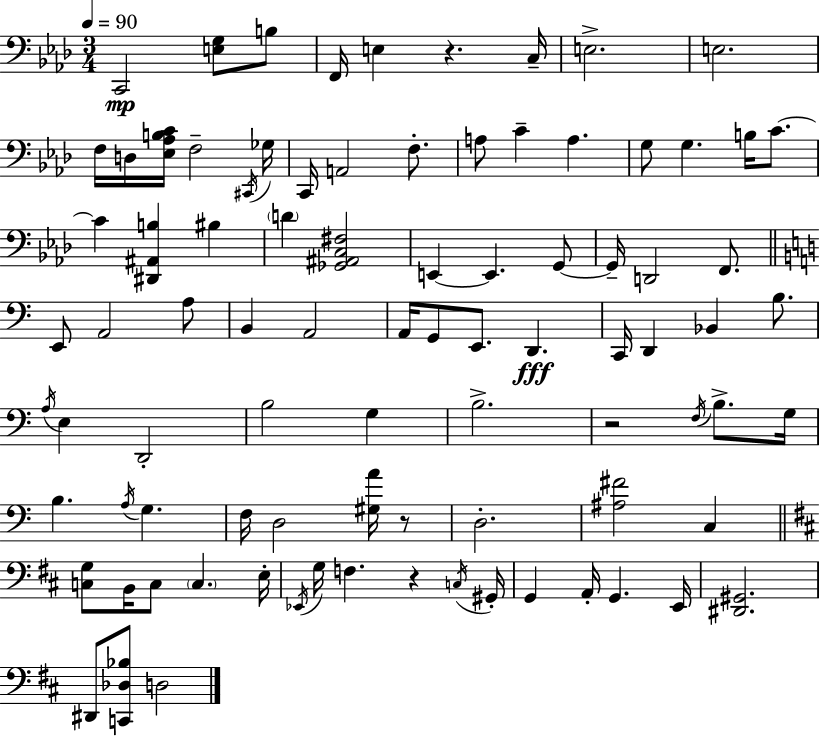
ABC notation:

X:1
T:
M:3/4
L:1/8
Q:1/4=90
K:Ab clef=bass
!mp!C,,4 [=E,G,] =B, | F,,/2 =E,2 z3 !tenuto!C,/2 | !accent!=E,6 | =E,6 |
F,/2 =D,/2 [E,A,=B,C]/2 !tenuto!F,4 {/^C,,/2} _G,/2 | C,,/2 =A,,4 .F,3/2 | =A, !tenuto!C2 =A,3 | G, G,3 =B,/2 C3/2- |
C2 [^D,,^A,,=B,]2 ^B,2 | =D2 [_G,,^A,,C,^F,]4 | =E,,2- =E,,3 G,,- | !tenuto!G,,/2 =D,,4 F,,3/2 ||
K:C clef=bass
E,, A,,4 A, | B,,2 A,,4 | A,,/2 G,, E,,3/2 !fff!D,,3 | C,,/2 D,,2 _B,,2 =B,3/2 |
{/A,/2} E,2 .D,,4 | B,4 G,2 | !accent!B,6 | z4 {/F,/2} !accent!B,3/2 G,/2 |
B,3 {/A,/2} G,3 | F,/2 D,4 [^G,A]/2 z | .D,6 | [^A,^F]4 C,2 ||
K:D clef=bass
[=C,G,] B,,/2 =C, =C,3 .E,/2 | {/_E,,/2} G,/2 =F,3 z2 {/=C,/2} .^G,,/2 | G,,2 .A,,/2 G,,3 E,,/2 | [^D,,^G,,]6 |
^D,, [=C,,_D,_B,] =D,4 |]